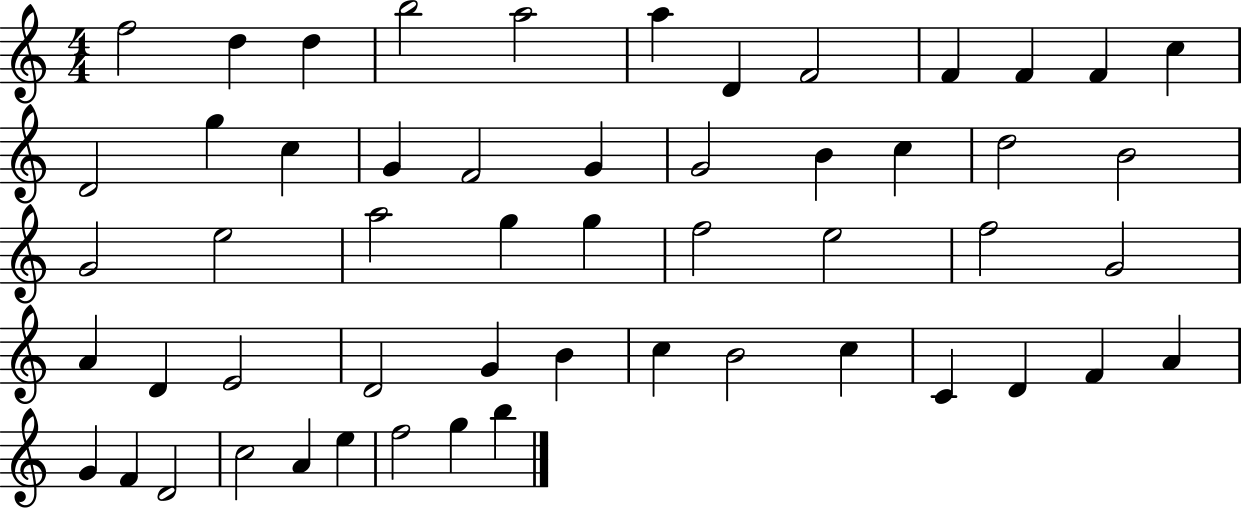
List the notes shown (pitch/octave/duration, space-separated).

F5/h D5/q D5/q B5/h A5/h A5/q D4/q F4/h F4/q F4/q F4/q C5/q D4/h G5/q C5/q G4/q F4/h G4/q G4/h B4/q C5/q D5/h B4/h G4/h E5/h A5/h G5/q G5/q F5/h E5/h F5/h G4/h A4/q D4/q E4/h D4/h G4/q B4/q C5/q B4/h C5/q C4/q D4/q F4/q A4/q G4/q F4/q D4/h C5/h A4/q E5/q F5/h G5/q B5/q